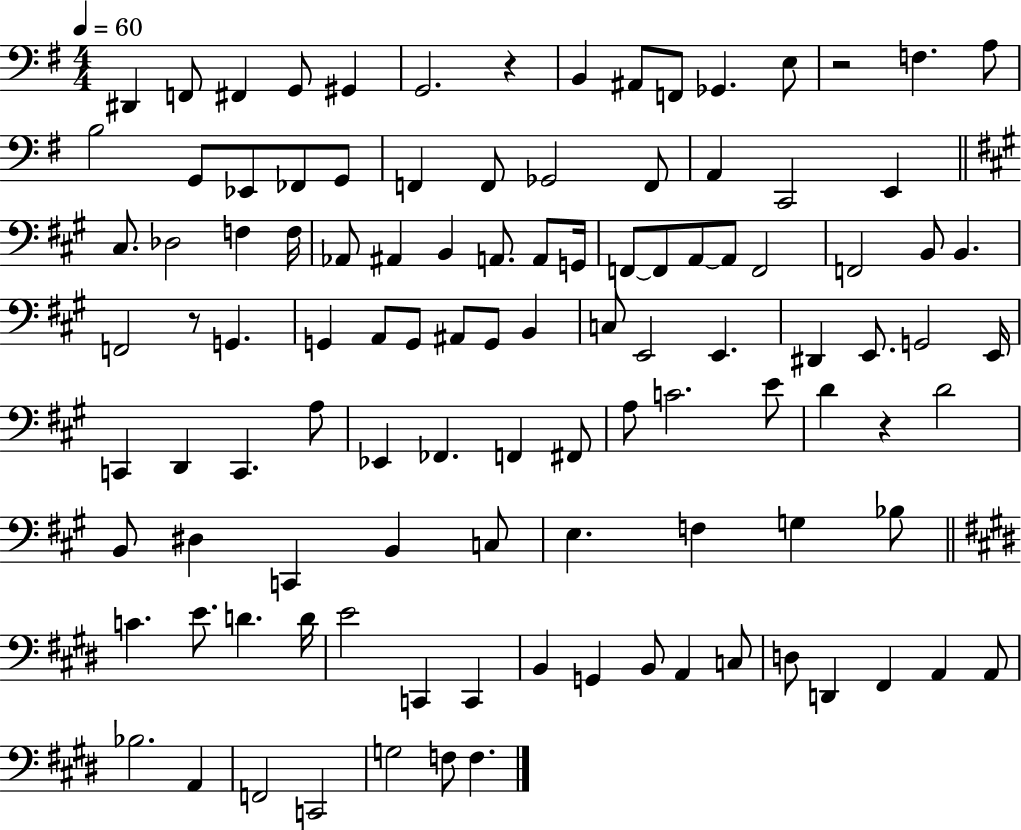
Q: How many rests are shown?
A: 4